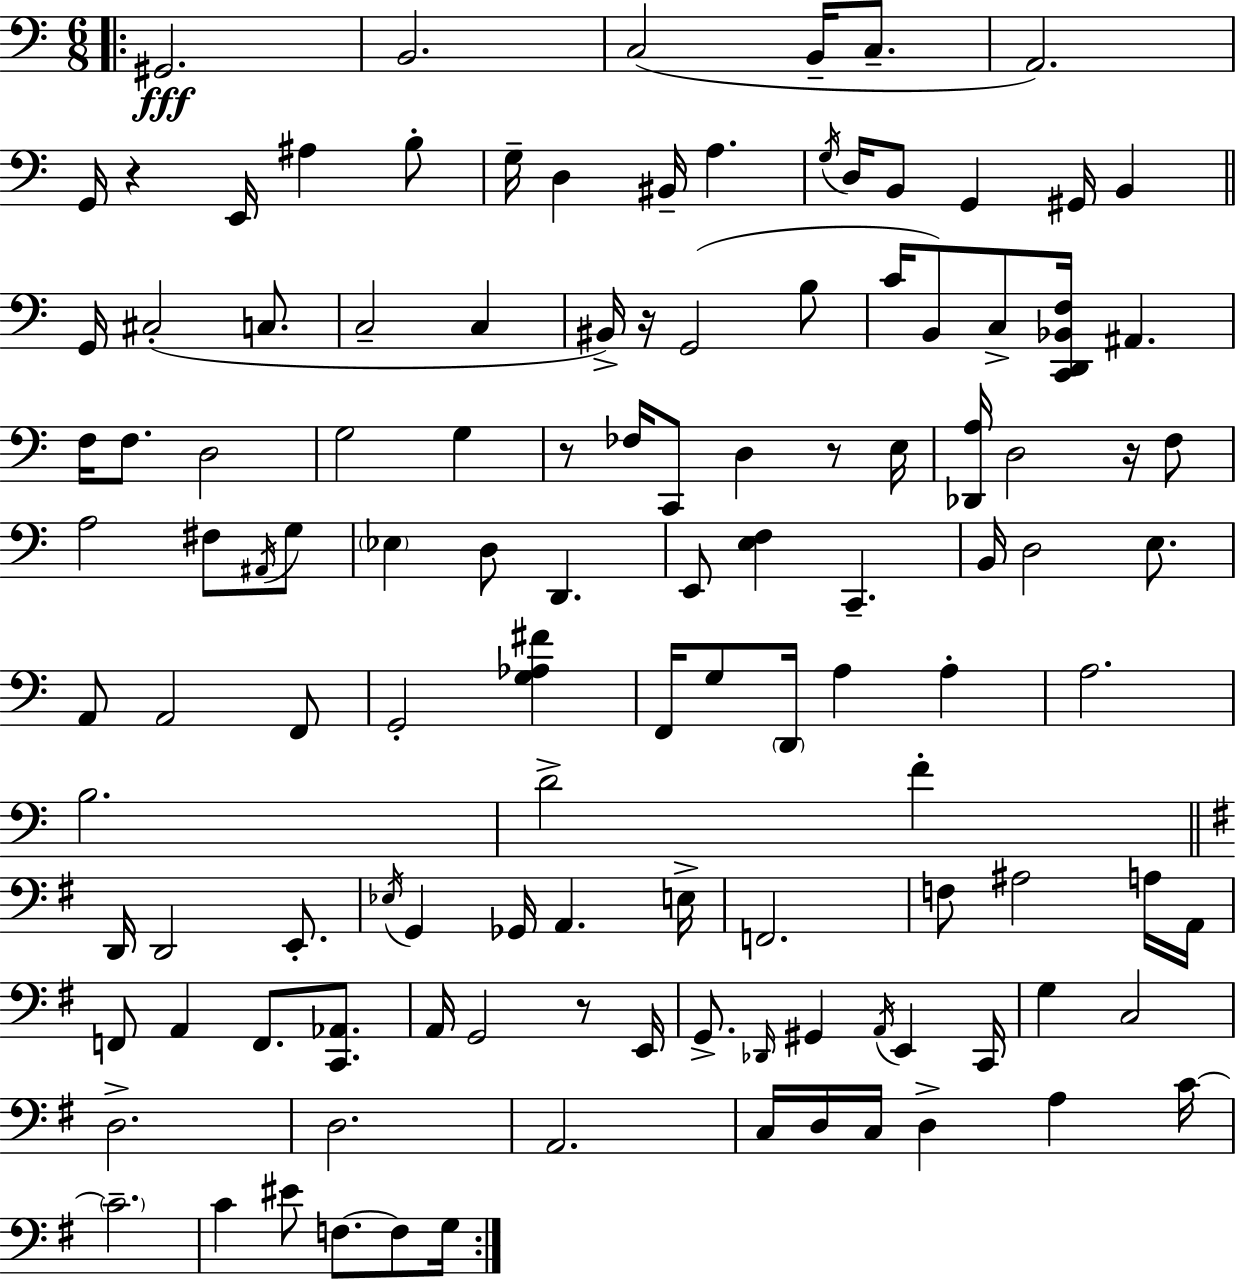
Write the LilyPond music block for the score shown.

{
  \clef bass
  \numericTimeSignature
  \time 6/8
  \key c \major
  \repeat volta 2 { \bar ".|:" gis,2.\fff | b,2. | c2( b,16-- c8.-- | a,2.) | \break g,16 r4 e,16 ais4 b8-. | g16-- d4 bis,16-- a4. | \acciaccatura { g16 } d16 b,8 g,4 gis,16 b,4 | \bar "||" \break \key c \major g,16 cis2-.( c8. | c2-- c4 | bis,16->) r16 g,2( b8 | c'16 b,8) c8-> <c, d, bes, f>16 ais,4. | \break f16 f8. d2 | g2 g4 | r8 fes16 c,8 d4 r8 e16 | <des, a>16 d2 r16 f8 | \break a2 fis8 \acciaccatura { ais,16 } g8 | \parenthesize ees4 d8 d,4. | e,8 <e f>4 c,4.-- | b,16 d2 e8. | \break a,8 a,2 f,8 | g,2-. <g aes fis'>4 | f,16 g8 \parenthesize d,16 a4 a4-. | a2. | \break b2. | d'2-> f'4-. | \bar "||" \break \key g \major d,16 d,2 e,8.-. | \acciaccatura { ees16 } g,4 ges,16 a,4. e16-> | f,2. | f8 ais2 a16 a,16 | \break f,8 a,4 f,8. <c, aes,>8. | a,16 g,2 r8 e,16 | g,8.-> \grace { des,16 } gis,4 \acciaccatura { a,16 } e,4 c,16 | g4 c2 | \break d2.-> | d2. | a,2. | c16 d16 c16 d4-> a4 c'16~ | \break \parenthesize c'2.-- | c'4 eis'8 f8.~ f8 g16 | }
}